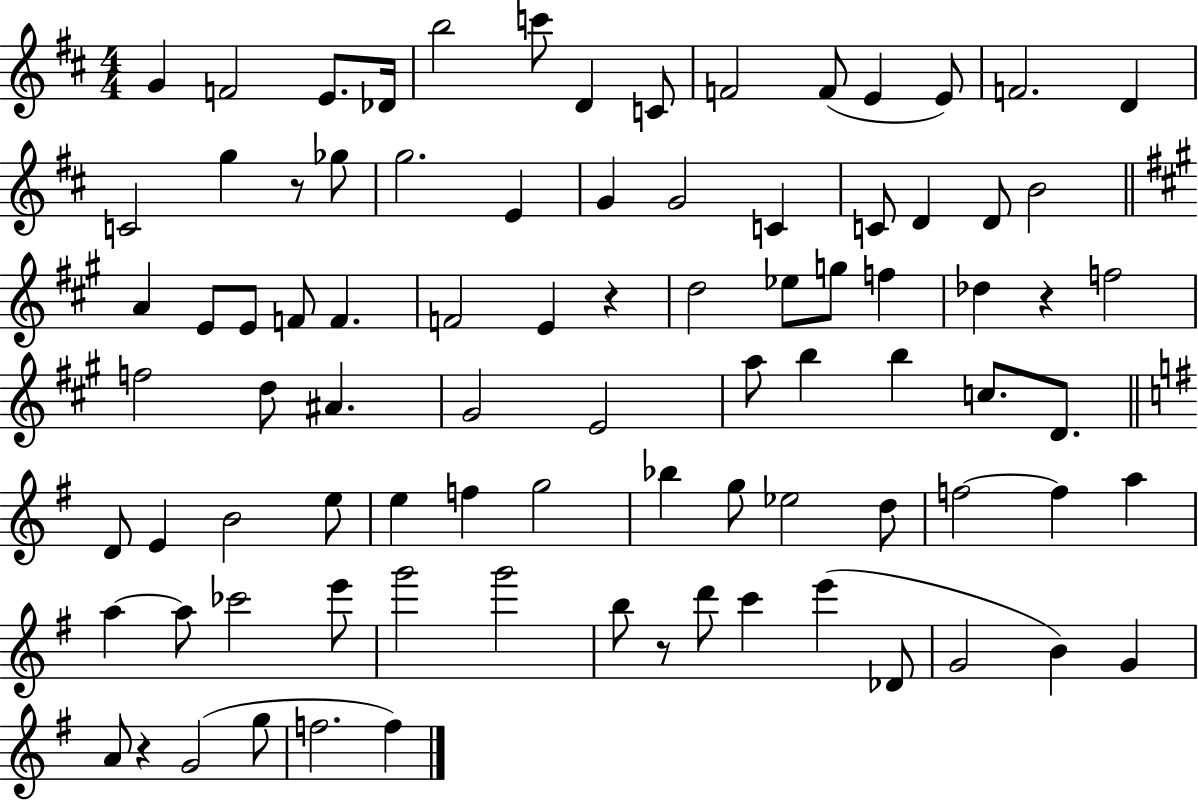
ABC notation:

X:1
T:
M:4/4
L:1/8
K:D
G2 =F4 E3/2 _D/2 | b4 =c' D2 =C | =F4 (=F E2 E) | =F6 D2 |
=C4 g2 z _g | g6 E2 | G2 G4 =C2 | =C D2 D B4 ||
K:A
A2 E E =F =F3 | =F4 E2 z2 | d4 _e =g =f2 | _d2 z2 =f4 |
=f4 d ^A3 | G4 E4 | a b2 b2 =c3/2 D3/2 ||
K:G
D E2 B4 e | e2 =f2 g4 | _b2 g _e4 d | =f4- =f2 a2 |
a2- a _c'4 e' | g'4 g'4 | b z d' c'2 (e'2 _D | G4 B2) G2 |
A z2 (G4 g | =f6 =f2) |]